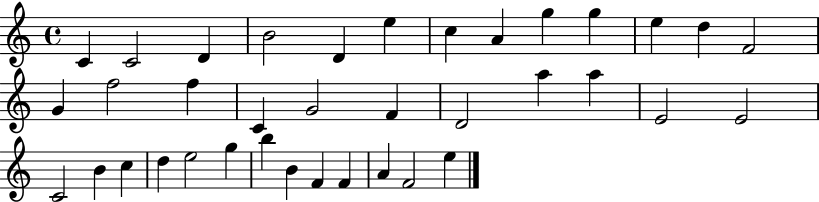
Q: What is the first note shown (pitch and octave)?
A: C4